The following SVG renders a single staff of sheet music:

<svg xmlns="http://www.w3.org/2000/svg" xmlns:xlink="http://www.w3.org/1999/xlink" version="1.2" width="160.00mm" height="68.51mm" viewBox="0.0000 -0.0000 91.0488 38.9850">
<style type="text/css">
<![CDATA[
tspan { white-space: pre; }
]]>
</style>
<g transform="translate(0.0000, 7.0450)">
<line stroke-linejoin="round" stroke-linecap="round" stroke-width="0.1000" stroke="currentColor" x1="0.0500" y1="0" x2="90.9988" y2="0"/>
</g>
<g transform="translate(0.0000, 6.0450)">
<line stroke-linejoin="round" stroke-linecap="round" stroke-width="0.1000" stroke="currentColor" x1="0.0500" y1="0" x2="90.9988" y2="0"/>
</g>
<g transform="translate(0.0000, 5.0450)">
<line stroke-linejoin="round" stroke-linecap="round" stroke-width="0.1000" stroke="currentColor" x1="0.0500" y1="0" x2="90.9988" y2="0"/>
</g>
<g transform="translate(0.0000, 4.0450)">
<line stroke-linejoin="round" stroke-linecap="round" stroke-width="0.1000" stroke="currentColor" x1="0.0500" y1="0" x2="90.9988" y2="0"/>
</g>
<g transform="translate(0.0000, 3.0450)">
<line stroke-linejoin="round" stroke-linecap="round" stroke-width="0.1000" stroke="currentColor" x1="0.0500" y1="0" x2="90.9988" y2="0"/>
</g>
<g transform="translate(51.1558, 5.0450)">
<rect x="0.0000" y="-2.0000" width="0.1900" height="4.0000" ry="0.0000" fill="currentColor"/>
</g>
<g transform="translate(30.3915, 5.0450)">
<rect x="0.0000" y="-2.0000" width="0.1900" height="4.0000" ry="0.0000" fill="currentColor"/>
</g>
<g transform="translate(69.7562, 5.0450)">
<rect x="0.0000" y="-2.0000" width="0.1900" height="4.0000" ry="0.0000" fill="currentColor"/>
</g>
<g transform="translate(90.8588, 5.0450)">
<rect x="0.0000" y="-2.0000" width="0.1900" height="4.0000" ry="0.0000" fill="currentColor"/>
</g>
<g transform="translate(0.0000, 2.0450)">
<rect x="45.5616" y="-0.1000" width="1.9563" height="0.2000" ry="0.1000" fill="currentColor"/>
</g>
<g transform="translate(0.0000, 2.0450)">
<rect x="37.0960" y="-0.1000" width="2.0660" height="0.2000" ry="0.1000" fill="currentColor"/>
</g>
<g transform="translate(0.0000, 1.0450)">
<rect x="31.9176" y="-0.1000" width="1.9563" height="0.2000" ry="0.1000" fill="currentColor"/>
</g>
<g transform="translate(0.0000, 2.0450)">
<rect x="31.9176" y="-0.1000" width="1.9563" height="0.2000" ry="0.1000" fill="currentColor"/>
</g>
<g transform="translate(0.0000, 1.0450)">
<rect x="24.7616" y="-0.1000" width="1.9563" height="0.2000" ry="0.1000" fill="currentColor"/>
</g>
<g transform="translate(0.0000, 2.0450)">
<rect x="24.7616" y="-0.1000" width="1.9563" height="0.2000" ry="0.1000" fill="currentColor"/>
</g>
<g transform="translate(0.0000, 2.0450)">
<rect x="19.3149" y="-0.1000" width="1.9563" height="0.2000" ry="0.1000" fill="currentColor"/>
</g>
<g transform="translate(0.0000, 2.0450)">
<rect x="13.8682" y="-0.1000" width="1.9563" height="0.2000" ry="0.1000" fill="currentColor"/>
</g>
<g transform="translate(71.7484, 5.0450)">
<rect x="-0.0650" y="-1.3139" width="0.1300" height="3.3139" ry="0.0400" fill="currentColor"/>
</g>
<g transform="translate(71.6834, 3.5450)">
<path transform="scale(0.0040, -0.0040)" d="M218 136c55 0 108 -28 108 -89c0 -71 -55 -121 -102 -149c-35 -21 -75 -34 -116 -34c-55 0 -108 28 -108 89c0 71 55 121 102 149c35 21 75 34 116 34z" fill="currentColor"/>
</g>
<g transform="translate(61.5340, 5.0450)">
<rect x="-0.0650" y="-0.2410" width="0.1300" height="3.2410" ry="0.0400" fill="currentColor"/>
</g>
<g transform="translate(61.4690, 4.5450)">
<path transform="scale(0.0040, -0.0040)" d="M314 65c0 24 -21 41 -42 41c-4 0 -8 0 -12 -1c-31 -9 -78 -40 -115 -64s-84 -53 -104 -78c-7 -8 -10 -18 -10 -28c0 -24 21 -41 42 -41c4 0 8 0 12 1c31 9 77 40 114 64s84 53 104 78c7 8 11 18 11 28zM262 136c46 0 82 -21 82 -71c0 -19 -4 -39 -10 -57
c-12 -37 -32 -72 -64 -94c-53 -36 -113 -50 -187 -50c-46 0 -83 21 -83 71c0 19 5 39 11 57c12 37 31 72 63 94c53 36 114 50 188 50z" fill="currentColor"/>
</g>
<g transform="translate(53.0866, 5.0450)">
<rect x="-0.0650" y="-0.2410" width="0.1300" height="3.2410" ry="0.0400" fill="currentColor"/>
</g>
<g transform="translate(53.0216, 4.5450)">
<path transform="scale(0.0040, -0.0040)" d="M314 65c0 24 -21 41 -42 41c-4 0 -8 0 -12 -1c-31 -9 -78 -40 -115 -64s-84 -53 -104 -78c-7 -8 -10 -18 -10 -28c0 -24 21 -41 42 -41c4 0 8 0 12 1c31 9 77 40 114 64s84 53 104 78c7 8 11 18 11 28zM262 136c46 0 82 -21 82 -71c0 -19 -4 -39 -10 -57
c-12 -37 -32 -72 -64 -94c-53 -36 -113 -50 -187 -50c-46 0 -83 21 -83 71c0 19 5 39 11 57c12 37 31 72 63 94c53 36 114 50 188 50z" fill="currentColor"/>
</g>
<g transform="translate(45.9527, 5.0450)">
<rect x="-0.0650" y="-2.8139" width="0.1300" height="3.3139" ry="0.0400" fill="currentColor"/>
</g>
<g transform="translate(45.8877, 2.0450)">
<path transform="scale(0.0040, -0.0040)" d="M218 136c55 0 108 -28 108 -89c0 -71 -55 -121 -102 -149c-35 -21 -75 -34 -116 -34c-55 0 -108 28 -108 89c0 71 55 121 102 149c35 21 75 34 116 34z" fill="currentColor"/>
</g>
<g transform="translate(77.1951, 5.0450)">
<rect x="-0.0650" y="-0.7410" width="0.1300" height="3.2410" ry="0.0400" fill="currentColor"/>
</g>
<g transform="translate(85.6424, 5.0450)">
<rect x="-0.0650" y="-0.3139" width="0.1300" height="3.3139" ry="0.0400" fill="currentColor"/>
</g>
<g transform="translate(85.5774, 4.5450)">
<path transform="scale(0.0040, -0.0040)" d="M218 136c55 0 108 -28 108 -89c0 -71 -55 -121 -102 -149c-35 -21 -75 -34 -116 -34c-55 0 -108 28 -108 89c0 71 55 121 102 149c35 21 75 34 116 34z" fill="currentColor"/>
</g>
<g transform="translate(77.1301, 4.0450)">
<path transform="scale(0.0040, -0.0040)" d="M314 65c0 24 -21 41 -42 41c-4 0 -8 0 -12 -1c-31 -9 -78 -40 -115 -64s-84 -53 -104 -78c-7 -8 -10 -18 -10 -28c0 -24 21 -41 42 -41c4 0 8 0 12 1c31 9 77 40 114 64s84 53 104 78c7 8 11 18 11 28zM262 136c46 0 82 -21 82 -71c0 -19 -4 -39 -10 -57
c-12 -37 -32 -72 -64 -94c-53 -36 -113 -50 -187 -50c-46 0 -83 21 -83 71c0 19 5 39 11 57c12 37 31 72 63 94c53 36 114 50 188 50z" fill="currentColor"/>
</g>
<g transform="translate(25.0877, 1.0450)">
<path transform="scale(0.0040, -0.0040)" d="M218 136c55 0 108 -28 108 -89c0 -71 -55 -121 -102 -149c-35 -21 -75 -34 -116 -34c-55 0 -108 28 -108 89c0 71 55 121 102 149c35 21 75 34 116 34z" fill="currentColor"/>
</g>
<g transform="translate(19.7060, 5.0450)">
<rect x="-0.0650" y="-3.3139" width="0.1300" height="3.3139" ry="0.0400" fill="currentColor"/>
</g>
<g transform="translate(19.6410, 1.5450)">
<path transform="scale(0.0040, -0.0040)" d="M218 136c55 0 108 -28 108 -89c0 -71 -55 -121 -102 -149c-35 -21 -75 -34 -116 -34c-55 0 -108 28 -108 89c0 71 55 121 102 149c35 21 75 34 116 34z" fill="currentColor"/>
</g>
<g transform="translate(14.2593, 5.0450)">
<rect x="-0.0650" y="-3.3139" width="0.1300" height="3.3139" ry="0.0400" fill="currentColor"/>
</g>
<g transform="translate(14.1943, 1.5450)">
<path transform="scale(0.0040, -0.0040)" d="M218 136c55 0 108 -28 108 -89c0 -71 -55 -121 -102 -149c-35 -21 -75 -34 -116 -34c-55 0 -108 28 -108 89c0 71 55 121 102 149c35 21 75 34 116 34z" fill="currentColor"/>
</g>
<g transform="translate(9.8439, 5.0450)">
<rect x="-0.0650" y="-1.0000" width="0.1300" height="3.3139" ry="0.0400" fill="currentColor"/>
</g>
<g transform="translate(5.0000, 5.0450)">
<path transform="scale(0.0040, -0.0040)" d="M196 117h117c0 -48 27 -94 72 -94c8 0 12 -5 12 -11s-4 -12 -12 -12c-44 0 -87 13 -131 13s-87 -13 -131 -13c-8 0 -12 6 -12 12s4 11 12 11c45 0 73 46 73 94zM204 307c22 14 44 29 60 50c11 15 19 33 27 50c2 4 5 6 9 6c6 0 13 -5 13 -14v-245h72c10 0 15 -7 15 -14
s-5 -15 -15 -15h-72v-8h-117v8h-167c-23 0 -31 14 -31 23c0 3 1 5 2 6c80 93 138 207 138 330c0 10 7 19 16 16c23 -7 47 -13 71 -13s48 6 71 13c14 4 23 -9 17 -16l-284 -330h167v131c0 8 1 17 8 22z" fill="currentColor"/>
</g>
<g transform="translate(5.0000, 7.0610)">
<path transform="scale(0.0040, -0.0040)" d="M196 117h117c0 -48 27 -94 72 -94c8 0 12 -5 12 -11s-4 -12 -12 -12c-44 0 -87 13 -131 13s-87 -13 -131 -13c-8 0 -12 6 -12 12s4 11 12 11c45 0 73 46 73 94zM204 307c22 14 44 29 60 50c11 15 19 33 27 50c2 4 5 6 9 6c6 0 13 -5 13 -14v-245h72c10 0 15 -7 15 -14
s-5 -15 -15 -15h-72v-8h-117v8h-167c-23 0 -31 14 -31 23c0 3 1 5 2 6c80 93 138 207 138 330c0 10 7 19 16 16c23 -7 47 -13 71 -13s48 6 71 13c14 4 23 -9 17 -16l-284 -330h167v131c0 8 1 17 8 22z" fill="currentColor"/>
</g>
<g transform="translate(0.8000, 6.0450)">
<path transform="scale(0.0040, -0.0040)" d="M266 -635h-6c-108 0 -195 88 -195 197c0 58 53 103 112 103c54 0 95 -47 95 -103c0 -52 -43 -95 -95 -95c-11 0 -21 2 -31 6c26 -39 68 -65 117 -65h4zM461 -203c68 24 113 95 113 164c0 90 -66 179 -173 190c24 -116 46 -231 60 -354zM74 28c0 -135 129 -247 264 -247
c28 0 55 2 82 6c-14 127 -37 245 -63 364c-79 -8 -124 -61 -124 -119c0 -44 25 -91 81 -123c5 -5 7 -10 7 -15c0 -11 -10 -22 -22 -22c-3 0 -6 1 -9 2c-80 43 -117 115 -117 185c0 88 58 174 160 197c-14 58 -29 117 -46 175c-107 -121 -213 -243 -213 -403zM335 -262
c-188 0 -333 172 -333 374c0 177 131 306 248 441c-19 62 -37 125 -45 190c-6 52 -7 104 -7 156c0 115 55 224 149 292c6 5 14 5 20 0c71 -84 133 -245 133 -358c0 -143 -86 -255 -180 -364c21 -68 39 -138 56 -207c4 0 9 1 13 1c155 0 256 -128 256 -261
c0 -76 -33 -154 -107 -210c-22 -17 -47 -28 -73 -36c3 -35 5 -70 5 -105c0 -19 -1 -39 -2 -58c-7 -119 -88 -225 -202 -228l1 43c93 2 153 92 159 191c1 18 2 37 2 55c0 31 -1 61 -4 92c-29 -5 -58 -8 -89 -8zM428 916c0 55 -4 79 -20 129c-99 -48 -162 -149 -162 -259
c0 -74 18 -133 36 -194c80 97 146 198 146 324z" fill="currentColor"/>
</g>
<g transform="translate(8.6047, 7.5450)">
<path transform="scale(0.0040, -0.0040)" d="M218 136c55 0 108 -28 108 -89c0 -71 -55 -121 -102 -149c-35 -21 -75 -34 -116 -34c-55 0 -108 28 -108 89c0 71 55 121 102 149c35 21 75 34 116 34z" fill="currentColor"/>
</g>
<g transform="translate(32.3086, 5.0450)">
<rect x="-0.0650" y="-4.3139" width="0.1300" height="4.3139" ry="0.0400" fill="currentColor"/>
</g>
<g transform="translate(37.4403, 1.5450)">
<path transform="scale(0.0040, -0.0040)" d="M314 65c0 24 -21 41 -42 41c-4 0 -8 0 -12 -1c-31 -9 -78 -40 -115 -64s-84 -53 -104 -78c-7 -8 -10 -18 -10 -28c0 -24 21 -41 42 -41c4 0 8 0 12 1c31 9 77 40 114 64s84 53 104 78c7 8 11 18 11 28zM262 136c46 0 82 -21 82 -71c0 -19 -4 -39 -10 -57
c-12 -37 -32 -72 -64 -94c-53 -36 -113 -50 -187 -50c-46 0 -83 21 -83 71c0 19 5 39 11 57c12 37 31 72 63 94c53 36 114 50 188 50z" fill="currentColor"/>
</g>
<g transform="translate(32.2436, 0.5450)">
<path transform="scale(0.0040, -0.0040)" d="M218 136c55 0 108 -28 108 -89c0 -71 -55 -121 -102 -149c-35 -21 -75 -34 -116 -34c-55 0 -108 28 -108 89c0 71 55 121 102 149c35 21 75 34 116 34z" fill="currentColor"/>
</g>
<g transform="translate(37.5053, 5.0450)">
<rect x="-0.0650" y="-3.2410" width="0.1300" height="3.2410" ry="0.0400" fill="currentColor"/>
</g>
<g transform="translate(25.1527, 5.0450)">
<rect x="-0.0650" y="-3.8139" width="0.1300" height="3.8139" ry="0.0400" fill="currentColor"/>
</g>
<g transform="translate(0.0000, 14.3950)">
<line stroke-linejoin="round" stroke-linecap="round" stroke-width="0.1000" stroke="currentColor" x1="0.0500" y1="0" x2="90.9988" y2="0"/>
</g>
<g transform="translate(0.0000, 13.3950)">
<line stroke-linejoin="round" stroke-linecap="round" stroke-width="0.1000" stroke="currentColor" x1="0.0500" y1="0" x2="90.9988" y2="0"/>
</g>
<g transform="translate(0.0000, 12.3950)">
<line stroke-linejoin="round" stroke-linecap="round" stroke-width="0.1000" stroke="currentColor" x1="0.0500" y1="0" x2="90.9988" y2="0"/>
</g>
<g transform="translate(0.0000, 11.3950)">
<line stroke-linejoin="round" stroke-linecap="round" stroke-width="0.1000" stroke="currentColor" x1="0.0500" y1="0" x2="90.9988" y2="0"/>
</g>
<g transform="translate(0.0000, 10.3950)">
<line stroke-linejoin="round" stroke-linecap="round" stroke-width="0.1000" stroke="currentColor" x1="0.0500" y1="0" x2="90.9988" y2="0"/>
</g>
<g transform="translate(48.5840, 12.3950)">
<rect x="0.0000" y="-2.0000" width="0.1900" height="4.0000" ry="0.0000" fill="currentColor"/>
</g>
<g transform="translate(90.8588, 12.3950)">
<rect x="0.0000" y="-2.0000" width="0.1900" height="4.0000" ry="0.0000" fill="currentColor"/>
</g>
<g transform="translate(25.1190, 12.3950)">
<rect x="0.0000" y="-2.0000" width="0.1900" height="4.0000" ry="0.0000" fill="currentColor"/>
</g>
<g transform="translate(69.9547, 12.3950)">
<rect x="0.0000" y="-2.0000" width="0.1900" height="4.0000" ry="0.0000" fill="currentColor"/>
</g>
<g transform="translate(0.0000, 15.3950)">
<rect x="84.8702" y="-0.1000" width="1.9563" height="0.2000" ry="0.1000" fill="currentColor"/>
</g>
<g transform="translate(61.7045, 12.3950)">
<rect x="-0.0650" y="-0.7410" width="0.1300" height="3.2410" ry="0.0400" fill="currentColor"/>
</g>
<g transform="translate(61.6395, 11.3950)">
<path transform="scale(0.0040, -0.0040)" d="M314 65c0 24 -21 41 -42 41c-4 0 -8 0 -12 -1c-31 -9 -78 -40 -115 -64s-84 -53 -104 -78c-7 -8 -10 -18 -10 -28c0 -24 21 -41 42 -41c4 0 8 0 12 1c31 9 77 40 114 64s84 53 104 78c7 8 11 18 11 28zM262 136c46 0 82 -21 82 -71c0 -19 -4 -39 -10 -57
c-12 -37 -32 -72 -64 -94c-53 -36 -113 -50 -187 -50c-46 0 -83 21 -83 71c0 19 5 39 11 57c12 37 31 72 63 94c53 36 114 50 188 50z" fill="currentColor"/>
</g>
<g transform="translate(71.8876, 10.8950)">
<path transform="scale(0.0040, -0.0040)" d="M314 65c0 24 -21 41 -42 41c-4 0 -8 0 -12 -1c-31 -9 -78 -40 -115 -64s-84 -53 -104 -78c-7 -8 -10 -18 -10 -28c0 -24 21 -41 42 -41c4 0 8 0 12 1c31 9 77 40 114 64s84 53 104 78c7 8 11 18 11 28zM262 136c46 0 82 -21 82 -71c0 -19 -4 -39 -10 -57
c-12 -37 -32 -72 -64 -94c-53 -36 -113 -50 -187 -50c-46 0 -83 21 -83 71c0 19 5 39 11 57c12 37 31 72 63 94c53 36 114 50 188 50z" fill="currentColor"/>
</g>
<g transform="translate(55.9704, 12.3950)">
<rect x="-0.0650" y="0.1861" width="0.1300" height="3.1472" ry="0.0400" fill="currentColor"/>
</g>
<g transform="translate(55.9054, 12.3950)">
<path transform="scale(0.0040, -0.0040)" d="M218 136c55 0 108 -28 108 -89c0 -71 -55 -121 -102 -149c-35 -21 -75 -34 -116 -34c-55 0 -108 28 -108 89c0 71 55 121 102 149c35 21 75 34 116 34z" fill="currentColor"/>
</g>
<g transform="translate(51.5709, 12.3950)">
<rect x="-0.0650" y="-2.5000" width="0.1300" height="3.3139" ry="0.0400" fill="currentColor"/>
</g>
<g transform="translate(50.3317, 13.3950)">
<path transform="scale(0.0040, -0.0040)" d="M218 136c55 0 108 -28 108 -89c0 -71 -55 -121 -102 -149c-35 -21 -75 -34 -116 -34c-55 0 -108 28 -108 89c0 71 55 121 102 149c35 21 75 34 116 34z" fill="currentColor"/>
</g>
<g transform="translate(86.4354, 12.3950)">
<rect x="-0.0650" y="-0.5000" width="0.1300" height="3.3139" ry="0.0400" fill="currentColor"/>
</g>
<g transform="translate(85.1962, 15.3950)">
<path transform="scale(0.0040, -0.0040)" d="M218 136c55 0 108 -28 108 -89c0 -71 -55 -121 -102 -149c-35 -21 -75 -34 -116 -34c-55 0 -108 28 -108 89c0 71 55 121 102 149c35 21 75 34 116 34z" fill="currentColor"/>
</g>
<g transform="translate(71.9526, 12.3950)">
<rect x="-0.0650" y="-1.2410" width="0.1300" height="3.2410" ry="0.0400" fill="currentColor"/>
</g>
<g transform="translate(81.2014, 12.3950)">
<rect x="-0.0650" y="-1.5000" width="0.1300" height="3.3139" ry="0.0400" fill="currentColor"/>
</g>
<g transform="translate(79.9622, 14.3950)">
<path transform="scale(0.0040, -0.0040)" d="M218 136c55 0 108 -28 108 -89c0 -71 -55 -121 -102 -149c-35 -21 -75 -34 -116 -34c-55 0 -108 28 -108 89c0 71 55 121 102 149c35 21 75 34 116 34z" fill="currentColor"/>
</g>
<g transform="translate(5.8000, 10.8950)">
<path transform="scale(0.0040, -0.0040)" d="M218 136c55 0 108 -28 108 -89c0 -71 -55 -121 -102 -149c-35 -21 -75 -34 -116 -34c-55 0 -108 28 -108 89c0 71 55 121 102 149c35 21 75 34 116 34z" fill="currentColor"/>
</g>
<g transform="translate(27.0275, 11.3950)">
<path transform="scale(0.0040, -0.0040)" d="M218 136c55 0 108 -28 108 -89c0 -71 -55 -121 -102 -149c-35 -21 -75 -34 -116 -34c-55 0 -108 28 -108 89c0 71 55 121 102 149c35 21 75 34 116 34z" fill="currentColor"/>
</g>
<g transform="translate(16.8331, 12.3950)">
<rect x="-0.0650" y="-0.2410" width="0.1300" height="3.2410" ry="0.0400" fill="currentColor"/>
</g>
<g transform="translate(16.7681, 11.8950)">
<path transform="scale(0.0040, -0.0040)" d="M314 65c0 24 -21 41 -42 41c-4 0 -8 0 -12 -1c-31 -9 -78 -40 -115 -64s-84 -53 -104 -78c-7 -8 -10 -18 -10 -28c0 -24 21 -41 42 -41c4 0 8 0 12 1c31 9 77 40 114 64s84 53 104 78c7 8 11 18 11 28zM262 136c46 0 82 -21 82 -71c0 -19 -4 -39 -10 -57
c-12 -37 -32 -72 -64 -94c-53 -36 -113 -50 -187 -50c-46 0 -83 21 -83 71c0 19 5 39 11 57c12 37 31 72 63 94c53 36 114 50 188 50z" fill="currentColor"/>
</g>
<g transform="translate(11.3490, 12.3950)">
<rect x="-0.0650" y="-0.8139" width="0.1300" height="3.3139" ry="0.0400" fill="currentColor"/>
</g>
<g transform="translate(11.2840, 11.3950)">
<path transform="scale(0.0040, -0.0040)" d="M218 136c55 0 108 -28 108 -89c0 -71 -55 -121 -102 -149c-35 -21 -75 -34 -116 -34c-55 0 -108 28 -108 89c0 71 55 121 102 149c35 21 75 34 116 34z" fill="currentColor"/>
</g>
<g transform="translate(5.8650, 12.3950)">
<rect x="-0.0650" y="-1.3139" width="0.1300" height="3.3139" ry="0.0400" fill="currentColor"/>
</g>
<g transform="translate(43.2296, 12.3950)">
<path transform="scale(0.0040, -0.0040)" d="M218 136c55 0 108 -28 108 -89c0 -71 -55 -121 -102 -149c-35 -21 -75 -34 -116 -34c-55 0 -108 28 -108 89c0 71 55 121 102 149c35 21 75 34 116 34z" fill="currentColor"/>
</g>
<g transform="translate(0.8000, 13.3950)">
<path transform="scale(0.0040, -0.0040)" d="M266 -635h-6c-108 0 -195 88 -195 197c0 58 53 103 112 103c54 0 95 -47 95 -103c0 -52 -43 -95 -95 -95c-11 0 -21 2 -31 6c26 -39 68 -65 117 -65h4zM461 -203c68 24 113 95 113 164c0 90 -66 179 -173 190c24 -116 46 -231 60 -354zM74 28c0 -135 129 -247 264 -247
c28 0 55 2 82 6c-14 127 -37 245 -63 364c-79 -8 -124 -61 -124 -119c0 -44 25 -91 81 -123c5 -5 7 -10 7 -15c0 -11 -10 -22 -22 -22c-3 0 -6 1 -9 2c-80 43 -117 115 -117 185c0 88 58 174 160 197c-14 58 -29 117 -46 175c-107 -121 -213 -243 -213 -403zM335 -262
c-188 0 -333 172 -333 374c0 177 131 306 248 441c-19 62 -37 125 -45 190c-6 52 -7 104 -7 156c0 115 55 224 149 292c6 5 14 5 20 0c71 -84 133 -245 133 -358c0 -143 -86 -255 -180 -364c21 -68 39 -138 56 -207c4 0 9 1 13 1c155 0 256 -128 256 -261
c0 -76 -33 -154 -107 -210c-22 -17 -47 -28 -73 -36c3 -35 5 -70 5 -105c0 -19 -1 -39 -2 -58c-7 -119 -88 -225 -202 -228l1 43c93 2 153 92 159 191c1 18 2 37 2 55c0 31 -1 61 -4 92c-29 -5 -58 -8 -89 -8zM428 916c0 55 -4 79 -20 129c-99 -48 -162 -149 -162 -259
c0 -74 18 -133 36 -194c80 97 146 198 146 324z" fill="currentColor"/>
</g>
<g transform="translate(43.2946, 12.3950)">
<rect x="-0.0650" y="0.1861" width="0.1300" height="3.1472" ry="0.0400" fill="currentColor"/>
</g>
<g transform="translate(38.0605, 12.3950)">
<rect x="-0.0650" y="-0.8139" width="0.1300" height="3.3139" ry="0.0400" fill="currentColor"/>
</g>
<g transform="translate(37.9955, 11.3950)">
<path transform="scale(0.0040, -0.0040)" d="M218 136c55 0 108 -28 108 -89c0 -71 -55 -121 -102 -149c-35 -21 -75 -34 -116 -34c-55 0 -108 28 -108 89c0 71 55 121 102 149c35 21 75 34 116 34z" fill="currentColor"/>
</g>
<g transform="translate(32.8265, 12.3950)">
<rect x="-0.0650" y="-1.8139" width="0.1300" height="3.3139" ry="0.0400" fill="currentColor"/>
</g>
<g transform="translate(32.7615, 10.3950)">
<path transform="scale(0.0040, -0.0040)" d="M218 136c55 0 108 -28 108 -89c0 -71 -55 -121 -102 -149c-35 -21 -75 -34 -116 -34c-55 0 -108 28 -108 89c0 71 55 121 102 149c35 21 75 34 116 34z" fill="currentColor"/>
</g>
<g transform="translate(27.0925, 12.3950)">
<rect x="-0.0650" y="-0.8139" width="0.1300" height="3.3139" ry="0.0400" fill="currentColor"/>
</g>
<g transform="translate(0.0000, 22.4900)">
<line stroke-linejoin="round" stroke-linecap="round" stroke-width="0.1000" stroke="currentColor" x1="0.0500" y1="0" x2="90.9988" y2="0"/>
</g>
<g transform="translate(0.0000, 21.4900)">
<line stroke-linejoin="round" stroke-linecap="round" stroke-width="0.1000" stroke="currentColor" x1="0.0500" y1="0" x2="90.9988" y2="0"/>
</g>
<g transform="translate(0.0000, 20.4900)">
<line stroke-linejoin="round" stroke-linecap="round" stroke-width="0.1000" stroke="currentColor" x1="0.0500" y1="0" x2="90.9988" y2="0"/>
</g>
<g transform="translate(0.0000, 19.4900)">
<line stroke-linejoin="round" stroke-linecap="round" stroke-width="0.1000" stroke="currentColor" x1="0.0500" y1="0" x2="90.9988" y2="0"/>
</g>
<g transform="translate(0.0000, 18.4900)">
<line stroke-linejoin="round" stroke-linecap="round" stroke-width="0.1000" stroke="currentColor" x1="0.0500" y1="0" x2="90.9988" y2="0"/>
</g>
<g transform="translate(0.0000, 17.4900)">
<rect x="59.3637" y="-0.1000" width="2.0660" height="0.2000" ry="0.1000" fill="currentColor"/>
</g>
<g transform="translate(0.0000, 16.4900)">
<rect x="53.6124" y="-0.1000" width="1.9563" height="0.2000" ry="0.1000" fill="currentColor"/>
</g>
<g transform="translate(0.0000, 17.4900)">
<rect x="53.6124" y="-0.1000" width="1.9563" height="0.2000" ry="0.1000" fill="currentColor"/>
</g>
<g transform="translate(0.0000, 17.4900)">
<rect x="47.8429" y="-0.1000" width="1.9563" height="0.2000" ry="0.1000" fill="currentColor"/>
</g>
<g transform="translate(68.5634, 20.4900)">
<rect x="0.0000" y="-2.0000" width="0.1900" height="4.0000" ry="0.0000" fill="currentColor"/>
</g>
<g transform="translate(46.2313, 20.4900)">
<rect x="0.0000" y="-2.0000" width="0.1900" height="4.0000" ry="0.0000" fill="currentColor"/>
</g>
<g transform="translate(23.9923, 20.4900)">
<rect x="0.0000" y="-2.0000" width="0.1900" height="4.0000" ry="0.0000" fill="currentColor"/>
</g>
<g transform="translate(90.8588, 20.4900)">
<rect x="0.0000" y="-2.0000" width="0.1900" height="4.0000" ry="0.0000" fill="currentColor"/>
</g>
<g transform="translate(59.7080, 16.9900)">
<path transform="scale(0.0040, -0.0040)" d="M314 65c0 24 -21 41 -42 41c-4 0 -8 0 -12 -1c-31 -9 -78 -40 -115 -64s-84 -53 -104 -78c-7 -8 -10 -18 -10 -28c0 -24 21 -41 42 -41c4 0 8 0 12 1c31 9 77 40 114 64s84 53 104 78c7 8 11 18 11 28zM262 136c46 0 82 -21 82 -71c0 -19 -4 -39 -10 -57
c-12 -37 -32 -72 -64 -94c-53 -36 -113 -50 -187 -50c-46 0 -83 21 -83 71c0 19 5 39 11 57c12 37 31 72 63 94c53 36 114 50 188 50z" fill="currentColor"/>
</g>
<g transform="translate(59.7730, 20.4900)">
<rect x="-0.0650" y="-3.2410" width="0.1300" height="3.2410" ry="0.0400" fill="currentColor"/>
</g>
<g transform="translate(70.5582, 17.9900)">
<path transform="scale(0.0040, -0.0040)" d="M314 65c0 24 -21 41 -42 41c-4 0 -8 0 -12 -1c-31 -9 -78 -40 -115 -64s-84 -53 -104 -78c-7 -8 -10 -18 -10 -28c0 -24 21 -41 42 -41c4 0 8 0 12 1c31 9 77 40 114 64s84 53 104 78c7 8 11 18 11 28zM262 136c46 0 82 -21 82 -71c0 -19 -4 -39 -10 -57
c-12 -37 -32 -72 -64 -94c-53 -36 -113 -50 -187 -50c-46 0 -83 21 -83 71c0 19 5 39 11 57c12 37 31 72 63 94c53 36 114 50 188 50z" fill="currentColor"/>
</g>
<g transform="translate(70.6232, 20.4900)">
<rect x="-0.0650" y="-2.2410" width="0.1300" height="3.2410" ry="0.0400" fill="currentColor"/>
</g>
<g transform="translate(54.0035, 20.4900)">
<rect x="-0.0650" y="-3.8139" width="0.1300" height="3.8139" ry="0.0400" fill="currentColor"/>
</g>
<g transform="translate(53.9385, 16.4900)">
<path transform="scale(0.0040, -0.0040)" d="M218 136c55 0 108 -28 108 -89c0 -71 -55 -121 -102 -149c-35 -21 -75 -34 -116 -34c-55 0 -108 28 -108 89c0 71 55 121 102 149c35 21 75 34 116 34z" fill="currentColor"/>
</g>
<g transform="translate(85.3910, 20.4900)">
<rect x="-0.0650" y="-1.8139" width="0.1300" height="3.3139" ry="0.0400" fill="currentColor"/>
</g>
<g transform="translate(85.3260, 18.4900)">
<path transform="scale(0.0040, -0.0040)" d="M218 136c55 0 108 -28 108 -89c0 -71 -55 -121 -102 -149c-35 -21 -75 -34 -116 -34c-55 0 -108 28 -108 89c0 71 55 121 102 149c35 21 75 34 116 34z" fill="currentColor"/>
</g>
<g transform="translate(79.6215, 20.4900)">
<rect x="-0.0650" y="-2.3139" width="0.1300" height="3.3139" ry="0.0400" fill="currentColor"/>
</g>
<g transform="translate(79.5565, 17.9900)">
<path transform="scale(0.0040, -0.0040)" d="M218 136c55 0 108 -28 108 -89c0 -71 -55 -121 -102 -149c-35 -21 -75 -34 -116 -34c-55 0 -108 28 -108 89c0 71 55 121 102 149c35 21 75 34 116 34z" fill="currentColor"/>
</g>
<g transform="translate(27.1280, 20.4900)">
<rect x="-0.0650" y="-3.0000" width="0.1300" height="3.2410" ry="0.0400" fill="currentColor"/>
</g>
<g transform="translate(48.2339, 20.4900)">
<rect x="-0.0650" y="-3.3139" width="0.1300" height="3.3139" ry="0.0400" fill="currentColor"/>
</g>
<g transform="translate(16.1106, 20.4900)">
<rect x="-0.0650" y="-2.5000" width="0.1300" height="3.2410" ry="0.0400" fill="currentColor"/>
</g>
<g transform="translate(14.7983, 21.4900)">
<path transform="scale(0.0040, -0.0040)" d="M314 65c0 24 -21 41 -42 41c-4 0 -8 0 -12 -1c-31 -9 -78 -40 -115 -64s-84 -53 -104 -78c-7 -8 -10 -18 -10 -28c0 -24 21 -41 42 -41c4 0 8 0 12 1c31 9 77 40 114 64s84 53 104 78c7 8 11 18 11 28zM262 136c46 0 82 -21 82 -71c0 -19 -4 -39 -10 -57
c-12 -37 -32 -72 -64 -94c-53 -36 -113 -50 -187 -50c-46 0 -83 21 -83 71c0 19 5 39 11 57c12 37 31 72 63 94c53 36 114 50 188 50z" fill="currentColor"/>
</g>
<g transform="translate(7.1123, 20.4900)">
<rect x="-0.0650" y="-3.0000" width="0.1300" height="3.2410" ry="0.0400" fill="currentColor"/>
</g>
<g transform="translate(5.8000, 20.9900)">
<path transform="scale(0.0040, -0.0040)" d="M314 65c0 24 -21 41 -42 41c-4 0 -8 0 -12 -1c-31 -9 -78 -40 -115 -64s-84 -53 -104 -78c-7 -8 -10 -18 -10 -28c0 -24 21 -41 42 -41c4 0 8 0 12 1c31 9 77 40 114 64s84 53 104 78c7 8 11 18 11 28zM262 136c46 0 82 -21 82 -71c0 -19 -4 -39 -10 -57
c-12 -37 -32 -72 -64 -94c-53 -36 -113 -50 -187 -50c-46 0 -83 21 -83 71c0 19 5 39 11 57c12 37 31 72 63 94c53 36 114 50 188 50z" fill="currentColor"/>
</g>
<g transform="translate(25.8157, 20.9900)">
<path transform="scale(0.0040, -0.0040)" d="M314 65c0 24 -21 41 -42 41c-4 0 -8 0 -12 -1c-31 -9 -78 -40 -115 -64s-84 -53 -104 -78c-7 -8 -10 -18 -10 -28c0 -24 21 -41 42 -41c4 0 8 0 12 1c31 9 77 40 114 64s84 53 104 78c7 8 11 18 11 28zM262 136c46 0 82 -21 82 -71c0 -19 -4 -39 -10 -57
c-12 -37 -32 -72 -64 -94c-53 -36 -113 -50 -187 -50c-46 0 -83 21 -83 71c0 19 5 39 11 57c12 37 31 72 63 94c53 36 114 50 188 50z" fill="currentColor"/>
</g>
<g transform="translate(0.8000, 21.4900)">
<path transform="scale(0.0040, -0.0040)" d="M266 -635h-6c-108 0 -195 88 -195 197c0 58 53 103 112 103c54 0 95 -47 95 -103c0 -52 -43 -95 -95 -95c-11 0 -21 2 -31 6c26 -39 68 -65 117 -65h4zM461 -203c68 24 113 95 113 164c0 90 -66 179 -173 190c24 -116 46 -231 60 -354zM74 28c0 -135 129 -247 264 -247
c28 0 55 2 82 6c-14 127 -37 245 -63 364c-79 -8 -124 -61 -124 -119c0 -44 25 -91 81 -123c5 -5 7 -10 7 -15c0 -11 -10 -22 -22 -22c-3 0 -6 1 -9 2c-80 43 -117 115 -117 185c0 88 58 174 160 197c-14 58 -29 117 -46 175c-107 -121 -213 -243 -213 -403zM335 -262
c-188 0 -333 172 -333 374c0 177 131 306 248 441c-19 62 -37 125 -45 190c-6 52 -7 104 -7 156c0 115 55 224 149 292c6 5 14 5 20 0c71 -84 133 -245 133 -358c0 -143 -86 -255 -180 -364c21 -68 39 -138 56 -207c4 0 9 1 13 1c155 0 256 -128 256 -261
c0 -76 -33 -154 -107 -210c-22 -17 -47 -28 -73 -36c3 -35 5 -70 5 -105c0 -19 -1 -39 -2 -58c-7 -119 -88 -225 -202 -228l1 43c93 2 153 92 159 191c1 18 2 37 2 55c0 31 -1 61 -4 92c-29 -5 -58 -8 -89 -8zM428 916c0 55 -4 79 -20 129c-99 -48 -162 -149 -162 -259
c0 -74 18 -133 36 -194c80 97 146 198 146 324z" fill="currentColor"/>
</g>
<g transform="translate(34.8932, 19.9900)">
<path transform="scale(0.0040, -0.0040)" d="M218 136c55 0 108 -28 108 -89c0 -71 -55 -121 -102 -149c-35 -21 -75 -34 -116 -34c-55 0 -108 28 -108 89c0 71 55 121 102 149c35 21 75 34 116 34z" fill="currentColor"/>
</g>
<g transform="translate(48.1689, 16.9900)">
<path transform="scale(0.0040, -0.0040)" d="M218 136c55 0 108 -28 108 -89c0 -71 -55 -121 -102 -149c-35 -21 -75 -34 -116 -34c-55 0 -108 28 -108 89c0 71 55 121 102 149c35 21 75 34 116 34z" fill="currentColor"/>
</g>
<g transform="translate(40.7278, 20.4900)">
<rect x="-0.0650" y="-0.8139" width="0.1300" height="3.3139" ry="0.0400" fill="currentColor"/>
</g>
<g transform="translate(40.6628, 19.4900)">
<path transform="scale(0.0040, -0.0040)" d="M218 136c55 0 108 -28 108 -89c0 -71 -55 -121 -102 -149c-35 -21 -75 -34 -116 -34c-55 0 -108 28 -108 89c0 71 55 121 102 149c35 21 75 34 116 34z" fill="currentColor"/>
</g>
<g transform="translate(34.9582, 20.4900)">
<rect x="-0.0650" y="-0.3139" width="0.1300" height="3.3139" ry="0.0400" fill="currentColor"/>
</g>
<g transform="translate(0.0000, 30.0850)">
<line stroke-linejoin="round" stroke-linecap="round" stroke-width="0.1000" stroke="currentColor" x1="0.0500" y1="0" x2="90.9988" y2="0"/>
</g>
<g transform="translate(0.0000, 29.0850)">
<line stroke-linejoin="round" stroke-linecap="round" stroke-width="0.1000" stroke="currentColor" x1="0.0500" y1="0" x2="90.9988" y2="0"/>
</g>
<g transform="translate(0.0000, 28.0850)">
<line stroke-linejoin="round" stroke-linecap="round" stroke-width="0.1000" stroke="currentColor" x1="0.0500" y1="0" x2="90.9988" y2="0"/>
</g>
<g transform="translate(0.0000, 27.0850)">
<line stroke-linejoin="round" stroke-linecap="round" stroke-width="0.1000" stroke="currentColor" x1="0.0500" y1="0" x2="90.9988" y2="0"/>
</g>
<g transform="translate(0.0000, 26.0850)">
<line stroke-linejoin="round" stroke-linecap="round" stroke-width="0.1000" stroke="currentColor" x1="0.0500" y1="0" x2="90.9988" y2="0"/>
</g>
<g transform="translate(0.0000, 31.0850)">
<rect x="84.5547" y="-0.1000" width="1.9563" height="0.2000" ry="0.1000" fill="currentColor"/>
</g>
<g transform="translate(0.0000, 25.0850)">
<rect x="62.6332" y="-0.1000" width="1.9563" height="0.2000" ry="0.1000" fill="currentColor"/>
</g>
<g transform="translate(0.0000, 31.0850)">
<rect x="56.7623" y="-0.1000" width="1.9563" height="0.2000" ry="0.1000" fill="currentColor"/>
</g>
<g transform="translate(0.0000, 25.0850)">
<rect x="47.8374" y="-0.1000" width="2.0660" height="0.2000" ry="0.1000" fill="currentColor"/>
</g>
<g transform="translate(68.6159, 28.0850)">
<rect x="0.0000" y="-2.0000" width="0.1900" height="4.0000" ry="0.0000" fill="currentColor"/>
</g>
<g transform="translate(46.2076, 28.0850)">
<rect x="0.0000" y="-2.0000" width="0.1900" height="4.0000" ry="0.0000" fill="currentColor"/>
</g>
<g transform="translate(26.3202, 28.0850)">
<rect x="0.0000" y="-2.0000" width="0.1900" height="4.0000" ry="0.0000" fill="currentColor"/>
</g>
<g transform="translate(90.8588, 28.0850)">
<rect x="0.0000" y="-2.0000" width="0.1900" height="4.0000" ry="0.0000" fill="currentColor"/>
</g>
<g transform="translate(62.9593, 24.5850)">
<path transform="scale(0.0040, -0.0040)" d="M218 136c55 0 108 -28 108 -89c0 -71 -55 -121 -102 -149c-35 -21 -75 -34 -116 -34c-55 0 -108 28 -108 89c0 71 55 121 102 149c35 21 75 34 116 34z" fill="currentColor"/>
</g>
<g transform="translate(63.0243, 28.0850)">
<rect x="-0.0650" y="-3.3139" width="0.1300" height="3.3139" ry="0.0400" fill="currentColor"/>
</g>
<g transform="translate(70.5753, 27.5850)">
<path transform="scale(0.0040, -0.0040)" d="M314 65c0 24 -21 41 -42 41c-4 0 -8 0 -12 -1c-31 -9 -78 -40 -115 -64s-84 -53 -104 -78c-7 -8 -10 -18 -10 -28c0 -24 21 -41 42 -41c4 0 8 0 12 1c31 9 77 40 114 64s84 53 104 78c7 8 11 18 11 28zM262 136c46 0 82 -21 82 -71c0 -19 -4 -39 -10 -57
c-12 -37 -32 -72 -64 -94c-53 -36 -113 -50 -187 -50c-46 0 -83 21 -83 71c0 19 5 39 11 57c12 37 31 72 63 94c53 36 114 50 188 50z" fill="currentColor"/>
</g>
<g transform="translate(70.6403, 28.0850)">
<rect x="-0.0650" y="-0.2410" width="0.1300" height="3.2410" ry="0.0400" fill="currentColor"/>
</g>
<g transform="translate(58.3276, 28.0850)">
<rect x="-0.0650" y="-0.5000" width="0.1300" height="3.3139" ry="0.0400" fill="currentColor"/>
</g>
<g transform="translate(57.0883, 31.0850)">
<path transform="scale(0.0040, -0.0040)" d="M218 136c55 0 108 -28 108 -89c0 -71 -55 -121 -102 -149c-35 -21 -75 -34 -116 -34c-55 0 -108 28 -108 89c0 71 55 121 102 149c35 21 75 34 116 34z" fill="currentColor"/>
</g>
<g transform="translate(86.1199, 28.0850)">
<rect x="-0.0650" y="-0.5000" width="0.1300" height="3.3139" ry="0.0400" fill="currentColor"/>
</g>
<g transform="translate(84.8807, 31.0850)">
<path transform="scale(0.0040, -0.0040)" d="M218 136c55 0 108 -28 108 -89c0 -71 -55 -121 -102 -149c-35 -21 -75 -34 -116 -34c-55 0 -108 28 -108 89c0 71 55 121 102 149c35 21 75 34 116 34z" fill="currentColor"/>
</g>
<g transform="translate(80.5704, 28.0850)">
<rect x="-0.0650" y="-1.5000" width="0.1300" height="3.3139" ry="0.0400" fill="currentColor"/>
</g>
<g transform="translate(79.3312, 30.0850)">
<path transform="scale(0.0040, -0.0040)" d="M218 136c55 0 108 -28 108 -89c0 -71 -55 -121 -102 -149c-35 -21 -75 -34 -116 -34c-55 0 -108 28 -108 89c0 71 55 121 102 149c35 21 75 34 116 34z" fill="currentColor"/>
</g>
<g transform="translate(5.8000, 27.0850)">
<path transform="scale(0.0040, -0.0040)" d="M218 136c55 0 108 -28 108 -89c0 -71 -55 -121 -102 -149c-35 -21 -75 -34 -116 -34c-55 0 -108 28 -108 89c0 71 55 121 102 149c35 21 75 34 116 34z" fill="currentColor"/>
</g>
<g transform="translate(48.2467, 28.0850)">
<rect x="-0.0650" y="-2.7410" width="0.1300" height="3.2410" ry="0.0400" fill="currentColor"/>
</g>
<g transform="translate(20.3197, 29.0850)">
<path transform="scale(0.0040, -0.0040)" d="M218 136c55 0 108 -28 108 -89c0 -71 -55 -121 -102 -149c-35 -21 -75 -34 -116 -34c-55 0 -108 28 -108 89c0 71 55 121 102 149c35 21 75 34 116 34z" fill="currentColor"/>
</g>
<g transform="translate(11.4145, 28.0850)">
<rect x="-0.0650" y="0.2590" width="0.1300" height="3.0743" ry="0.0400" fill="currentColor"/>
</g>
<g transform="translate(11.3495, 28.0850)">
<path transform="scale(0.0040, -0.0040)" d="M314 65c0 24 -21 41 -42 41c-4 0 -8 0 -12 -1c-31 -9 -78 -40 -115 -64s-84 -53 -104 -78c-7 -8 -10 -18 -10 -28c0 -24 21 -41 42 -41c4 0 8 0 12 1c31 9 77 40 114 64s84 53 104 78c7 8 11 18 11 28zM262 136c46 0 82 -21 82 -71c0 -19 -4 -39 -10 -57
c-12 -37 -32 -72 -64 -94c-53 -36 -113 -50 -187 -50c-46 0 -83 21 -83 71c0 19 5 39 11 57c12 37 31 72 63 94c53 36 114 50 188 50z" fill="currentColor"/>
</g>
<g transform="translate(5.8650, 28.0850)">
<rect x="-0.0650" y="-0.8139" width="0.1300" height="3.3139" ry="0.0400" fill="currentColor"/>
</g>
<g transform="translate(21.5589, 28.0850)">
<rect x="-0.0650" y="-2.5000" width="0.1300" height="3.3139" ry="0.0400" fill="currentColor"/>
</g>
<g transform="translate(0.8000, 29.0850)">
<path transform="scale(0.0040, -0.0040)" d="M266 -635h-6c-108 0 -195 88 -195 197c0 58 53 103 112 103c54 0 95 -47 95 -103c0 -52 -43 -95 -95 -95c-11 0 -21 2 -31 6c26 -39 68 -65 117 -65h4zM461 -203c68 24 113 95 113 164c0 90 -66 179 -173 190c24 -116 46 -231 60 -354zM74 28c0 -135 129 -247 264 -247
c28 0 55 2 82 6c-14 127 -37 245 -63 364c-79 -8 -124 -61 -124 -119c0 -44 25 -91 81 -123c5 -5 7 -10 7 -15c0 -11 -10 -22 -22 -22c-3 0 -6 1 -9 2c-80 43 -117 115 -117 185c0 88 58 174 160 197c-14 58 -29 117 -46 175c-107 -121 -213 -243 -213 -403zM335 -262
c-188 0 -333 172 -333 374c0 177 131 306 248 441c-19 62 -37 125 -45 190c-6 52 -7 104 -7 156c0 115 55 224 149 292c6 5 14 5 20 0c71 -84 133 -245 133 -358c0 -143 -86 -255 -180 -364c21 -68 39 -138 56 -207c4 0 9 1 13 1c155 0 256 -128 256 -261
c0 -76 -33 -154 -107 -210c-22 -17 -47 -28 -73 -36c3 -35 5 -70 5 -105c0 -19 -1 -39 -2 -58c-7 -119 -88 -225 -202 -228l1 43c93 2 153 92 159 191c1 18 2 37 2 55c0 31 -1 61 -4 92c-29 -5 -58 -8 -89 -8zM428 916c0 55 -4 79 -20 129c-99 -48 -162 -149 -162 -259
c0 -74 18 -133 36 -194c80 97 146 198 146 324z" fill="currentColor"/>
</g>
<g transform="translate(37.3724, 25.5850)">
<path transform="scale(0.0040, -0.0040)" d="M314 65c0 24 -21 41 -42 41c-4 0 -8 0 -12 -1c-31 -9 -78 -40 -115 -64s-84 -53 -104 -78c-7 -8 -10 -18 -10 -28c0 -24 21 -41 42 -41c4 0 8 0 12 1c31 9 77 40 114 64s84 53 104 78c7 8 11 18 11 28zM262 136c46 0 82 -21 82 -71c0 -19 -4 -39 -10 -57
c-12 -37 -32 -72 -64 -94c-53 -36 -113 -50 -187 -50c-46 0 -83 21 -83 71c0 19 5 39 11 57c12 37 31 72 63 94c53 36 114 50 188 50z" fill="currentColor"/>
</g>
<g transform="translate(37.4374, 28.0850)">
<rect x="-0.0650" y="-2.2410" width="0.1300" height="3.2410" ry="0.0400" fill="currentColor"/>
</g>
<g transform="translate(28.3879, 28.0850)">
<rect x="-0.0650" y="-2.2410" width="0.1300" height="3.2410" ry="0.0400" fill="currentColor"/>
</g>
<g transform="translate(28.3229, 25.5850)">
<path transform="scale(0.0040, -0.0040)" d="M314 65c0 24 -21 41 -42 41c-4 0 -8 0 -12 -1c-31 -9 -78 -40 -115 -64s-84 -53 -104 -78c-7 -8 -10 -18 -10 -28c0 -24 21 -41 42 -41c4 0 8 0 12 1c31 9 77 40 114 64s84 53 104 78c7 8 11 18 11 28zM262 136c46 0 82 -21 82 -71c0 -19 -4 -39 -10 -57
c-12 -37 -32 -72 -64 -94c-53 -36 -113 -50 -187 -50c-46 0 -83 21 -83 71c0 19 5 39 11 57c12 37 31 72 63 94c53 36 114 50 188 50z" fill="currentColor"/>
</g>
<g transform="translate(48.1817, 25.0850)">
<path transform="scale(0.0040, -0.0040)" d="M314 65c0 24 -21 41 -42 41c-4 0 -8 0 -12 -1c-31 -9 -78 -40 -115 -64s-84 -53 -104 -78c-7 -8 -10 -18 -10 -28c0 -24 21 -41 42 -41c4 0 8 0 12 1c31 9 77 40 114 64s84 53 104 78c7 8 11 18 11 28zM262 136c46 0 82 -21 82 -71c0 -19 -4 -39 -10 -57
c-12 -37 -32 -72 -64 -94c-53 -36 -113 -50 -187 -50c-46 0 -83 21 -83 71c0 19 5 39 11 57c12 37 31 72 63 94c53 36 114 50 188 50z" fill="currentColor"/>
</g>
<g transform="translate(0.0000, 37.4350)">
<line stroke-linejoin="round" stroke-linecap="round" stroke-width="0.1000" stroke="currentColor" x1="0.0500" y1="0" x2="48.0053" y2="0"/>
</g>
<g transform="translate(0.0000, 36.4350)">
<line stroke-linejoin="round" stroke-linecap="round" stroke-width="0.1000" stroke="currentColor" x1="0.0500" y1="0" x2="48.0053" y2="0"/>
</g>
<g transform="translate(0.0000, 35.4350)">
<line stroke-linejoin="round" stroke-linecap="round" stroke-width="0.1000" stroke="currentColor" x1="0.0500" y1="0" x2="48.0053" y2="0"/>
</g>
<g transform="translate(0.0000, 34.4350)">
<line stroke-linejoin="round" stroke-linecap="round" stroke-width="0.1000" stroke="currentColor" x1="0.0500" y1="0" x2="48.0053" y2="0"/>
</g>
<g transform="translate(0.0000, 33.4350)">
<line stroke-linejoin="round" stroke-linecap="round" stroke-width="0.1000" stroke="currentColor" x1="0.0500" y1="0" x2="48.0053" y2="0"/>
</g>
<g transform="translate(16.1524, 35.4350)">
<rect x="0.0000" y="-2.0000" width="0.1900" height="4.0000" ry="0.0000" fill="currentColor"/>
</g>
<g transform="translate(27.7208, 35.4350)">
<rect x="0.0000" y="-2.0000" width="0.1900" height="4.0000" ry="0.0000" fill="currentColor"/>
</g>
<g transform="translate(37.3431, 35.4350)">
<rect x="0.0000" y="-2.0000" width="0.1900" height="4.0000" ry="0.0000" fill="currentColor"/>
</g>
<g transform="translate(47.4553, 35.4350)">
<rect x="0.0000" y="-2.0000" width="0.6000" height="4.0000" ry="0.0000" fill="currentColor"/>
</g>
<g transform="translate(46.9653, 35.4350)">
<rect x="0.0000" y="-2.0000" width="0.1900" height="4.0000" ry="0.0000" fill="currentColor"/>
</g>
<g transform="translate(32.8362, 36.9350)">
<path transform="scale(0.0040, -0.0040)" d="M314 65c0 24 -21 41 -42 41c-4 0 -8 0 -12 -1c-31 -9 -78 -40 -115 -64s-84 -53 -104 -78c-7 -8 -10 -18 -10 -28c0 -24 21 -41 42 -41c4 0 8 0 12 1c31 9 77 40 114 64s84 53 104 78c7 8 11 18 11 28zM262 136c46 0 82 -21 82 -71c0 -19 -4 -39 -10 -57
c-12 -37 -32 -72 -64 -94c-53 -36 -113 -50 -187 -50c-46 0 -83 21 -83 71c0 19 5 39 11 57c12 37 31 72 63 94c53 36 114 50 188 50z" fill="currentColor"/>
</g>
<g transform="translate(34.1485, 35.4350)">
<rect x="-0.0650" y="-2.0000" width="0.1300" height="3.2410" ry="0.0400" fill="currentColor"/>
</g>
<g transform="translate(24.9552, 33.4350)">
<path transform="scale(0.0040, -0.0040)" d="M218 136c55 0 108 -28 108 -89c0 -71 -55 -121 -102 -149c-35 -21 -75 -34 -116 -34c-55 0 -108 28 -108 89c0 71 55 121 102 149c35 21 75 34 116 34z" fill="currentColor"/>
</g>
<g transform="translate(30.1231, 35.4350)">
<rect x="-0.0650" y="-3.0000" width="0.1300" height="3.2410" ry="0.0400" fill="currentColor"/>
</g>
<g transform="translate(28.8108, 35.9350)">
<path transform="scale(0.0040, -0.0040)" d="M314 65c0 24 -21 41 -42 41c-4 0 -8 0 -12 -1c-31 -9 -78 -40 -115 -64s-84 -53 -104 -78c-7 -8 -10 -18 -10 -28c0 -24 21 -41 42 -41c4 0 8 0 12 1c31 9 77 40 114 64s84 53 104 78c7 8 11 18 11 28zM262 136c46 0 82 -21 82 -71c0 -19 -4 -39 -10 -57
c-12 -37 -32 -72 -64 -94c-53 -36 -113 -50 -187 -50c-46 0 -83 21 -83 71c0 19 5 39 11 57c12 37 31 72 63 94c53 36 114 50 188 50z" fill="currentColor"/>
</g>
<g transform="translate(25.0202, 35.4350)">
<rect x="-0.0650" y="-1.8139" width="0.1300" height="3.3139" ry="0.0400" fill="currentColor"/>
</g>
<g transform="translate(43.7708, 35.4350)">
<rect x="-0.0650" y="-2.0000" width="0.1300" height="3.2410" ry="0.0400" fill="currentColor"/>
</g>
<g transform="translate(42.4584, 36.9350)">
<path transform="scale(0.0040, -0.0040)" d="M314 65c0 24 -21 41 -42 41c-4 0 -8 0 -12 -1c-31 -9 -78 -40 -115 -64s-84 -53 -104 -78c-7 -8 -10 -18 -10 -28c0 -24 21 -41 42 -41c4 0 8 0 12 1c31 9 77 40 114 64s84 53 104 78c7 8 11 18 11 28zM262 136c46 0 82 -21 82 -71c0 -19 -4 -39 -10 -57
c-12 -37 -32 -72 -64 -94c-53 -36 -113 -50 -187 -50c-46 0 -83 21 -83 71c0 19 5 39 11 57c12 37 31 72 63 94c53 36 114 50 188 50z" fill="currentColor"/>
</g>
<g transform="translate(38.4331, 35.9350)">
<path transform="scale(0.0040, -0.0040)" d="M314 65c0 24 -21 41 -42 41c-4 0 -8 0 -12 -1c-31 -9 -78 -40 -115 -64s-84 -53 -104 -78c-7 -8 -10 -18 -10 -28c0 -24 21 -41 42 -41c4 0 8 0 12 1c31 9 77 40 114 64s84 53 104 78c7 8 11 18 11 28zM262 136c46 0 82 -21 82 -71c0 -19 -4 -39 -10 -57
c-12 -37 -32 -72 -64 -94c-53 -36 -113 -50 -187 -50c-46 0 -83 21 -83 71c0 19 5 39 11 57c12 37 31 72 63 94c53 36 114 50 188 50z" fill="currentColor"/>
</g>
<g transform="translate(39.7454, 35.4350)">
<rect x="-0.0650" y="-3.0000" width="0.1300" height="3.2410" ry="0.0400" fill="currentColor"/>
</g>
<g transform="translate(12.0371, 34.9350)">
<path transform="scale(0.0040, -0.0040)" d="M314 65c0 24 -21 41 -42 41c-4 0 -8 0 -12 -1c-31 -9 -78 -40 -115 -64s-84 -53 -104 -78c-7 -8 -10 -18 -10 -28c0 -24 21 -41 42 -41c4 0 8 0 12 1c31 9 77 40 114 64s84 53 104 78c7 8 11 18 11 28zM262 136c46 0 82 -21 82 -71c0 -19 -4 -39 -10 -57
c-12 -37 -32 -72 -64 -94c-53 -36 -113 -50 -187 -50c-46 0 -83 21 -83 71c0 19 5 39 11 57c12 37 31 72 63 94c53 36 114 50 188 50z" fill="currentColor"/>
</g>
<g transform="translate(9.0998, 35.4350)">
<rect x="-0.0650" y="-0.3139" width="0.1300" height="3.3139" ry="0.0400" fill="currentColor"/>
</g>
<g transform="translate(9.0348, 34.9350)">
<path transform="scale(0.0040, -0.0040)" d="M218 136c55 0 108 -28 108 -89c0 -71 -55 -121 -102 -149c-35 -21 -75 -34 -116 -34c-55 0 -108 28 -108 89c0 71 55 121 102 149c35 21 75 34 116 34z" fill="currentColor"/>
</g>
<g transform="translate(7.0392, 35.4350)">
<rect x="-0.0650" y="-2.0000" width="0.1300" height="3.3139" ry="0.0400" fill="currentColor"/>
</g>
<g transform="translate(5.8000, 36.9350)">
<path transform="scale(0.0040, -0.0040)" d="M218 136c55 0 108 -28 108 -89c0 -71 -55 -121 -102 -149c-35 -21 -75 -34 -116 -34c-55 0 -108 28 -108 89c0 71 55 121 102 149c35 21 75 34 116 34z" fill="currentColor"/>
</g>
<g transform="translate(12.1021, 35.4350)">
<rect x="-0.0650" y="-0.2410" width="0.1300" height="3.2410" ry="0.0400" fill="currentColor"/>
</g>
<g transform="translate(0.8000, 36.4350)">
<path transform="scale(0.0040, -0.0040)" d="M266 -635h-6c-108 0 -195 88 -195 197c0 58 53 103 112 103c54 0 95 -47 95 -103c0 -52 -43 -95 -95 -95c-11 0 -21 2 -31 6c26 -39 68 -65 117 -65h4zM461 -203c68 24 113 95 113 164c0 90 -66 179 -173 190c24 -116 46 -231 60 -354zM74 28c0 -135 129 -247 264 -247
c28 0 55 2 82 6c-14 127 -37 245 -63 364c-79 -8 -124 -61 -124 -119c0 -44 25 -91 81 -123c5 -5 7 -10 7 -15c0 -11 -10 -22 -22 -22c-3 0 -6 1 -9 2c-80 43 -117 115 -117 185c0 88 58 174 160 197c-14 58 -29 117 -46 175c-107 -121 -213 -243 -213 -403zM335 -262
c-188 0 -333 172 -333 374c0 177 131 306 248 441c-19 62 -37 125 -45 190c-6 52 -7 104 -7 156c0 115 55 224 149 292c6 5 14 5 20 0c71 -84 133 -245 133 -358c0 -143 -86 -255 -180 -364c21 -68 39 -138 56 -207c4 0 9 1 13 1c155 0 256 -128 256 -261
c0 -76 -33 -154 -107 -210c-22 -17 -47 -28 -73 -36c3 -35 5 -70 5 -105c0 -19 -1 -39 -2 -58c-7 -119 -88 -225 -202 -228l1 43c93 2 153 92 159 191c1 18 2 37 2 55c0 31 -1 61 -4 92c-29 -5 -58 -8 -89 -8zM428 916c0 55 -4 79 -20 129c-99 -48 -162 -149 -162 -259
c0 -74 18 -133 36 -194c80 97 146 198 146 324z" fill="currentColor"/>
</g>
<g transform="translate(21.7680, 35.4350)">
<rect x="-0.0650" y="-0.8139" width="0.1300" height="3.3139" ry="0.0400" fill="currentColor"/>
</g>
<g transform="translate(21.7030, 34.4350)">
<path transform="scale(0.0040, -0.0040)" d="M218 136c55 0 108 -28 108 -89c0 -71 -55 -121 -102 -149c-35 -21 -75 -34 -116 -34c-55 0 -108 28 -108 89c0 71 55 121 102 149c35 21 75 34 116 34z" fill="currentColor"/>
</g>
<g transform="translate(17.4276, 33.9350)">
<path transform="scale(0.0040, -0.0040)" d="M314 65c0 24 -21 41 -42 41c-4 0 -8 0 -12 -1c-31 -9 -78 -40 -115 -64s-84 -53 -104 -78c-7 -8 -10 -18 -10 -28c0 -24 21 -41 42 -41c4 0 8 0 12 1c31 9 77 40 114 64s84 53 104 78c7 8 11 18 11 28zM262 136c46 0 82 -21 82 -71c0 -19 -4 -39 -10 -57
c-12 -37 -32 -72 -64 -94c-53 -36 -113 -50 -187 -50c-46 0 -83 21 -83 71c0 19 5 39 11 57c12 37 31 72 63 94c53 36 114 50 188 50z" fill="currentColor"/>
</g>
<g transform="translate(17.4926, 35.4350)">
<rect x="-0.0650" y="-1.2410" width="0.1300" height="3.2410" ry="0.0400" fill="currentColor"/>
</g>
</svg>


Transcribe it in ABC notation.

X:1
T:
M:4/4
L:1/8
K:C
D2 b2 b2 c'2 | d'2 b4 a2 | c4 c4 | e2 d4 c2 |
e2 d2 c4 | d2 f2 d2 B2 | G2 B2 d4 | e4 E2 C2 |
A4 G4 | A4 c2 d2 | b2 c'2 b4 | g4 g2 f2 |
d2 B4 G2 | g4 g4 | a4 C2 b2 | c4 E2 C2 |
F2 c2 c4 | e4 d2 f2 | A4 F4 | A4 F4 |]